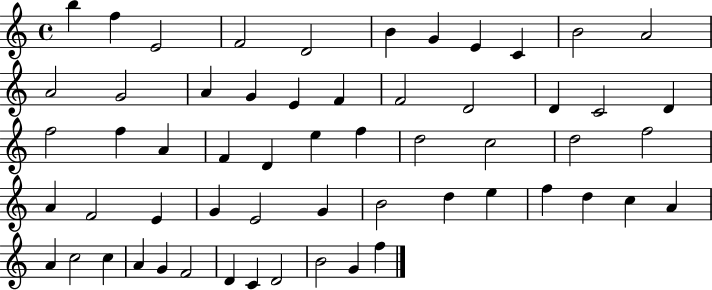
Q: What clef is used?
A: treble